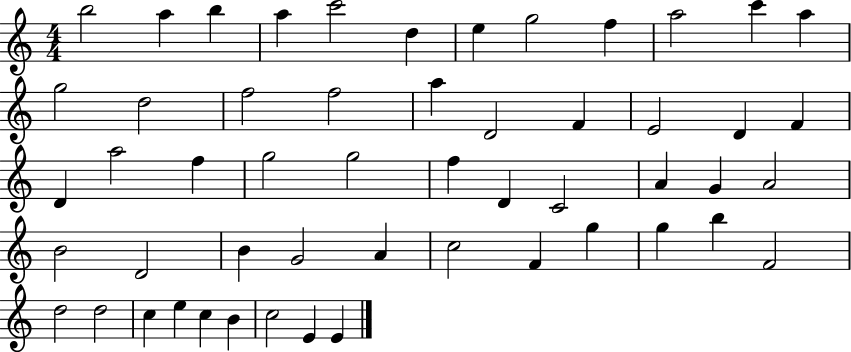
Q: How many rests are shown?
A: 0